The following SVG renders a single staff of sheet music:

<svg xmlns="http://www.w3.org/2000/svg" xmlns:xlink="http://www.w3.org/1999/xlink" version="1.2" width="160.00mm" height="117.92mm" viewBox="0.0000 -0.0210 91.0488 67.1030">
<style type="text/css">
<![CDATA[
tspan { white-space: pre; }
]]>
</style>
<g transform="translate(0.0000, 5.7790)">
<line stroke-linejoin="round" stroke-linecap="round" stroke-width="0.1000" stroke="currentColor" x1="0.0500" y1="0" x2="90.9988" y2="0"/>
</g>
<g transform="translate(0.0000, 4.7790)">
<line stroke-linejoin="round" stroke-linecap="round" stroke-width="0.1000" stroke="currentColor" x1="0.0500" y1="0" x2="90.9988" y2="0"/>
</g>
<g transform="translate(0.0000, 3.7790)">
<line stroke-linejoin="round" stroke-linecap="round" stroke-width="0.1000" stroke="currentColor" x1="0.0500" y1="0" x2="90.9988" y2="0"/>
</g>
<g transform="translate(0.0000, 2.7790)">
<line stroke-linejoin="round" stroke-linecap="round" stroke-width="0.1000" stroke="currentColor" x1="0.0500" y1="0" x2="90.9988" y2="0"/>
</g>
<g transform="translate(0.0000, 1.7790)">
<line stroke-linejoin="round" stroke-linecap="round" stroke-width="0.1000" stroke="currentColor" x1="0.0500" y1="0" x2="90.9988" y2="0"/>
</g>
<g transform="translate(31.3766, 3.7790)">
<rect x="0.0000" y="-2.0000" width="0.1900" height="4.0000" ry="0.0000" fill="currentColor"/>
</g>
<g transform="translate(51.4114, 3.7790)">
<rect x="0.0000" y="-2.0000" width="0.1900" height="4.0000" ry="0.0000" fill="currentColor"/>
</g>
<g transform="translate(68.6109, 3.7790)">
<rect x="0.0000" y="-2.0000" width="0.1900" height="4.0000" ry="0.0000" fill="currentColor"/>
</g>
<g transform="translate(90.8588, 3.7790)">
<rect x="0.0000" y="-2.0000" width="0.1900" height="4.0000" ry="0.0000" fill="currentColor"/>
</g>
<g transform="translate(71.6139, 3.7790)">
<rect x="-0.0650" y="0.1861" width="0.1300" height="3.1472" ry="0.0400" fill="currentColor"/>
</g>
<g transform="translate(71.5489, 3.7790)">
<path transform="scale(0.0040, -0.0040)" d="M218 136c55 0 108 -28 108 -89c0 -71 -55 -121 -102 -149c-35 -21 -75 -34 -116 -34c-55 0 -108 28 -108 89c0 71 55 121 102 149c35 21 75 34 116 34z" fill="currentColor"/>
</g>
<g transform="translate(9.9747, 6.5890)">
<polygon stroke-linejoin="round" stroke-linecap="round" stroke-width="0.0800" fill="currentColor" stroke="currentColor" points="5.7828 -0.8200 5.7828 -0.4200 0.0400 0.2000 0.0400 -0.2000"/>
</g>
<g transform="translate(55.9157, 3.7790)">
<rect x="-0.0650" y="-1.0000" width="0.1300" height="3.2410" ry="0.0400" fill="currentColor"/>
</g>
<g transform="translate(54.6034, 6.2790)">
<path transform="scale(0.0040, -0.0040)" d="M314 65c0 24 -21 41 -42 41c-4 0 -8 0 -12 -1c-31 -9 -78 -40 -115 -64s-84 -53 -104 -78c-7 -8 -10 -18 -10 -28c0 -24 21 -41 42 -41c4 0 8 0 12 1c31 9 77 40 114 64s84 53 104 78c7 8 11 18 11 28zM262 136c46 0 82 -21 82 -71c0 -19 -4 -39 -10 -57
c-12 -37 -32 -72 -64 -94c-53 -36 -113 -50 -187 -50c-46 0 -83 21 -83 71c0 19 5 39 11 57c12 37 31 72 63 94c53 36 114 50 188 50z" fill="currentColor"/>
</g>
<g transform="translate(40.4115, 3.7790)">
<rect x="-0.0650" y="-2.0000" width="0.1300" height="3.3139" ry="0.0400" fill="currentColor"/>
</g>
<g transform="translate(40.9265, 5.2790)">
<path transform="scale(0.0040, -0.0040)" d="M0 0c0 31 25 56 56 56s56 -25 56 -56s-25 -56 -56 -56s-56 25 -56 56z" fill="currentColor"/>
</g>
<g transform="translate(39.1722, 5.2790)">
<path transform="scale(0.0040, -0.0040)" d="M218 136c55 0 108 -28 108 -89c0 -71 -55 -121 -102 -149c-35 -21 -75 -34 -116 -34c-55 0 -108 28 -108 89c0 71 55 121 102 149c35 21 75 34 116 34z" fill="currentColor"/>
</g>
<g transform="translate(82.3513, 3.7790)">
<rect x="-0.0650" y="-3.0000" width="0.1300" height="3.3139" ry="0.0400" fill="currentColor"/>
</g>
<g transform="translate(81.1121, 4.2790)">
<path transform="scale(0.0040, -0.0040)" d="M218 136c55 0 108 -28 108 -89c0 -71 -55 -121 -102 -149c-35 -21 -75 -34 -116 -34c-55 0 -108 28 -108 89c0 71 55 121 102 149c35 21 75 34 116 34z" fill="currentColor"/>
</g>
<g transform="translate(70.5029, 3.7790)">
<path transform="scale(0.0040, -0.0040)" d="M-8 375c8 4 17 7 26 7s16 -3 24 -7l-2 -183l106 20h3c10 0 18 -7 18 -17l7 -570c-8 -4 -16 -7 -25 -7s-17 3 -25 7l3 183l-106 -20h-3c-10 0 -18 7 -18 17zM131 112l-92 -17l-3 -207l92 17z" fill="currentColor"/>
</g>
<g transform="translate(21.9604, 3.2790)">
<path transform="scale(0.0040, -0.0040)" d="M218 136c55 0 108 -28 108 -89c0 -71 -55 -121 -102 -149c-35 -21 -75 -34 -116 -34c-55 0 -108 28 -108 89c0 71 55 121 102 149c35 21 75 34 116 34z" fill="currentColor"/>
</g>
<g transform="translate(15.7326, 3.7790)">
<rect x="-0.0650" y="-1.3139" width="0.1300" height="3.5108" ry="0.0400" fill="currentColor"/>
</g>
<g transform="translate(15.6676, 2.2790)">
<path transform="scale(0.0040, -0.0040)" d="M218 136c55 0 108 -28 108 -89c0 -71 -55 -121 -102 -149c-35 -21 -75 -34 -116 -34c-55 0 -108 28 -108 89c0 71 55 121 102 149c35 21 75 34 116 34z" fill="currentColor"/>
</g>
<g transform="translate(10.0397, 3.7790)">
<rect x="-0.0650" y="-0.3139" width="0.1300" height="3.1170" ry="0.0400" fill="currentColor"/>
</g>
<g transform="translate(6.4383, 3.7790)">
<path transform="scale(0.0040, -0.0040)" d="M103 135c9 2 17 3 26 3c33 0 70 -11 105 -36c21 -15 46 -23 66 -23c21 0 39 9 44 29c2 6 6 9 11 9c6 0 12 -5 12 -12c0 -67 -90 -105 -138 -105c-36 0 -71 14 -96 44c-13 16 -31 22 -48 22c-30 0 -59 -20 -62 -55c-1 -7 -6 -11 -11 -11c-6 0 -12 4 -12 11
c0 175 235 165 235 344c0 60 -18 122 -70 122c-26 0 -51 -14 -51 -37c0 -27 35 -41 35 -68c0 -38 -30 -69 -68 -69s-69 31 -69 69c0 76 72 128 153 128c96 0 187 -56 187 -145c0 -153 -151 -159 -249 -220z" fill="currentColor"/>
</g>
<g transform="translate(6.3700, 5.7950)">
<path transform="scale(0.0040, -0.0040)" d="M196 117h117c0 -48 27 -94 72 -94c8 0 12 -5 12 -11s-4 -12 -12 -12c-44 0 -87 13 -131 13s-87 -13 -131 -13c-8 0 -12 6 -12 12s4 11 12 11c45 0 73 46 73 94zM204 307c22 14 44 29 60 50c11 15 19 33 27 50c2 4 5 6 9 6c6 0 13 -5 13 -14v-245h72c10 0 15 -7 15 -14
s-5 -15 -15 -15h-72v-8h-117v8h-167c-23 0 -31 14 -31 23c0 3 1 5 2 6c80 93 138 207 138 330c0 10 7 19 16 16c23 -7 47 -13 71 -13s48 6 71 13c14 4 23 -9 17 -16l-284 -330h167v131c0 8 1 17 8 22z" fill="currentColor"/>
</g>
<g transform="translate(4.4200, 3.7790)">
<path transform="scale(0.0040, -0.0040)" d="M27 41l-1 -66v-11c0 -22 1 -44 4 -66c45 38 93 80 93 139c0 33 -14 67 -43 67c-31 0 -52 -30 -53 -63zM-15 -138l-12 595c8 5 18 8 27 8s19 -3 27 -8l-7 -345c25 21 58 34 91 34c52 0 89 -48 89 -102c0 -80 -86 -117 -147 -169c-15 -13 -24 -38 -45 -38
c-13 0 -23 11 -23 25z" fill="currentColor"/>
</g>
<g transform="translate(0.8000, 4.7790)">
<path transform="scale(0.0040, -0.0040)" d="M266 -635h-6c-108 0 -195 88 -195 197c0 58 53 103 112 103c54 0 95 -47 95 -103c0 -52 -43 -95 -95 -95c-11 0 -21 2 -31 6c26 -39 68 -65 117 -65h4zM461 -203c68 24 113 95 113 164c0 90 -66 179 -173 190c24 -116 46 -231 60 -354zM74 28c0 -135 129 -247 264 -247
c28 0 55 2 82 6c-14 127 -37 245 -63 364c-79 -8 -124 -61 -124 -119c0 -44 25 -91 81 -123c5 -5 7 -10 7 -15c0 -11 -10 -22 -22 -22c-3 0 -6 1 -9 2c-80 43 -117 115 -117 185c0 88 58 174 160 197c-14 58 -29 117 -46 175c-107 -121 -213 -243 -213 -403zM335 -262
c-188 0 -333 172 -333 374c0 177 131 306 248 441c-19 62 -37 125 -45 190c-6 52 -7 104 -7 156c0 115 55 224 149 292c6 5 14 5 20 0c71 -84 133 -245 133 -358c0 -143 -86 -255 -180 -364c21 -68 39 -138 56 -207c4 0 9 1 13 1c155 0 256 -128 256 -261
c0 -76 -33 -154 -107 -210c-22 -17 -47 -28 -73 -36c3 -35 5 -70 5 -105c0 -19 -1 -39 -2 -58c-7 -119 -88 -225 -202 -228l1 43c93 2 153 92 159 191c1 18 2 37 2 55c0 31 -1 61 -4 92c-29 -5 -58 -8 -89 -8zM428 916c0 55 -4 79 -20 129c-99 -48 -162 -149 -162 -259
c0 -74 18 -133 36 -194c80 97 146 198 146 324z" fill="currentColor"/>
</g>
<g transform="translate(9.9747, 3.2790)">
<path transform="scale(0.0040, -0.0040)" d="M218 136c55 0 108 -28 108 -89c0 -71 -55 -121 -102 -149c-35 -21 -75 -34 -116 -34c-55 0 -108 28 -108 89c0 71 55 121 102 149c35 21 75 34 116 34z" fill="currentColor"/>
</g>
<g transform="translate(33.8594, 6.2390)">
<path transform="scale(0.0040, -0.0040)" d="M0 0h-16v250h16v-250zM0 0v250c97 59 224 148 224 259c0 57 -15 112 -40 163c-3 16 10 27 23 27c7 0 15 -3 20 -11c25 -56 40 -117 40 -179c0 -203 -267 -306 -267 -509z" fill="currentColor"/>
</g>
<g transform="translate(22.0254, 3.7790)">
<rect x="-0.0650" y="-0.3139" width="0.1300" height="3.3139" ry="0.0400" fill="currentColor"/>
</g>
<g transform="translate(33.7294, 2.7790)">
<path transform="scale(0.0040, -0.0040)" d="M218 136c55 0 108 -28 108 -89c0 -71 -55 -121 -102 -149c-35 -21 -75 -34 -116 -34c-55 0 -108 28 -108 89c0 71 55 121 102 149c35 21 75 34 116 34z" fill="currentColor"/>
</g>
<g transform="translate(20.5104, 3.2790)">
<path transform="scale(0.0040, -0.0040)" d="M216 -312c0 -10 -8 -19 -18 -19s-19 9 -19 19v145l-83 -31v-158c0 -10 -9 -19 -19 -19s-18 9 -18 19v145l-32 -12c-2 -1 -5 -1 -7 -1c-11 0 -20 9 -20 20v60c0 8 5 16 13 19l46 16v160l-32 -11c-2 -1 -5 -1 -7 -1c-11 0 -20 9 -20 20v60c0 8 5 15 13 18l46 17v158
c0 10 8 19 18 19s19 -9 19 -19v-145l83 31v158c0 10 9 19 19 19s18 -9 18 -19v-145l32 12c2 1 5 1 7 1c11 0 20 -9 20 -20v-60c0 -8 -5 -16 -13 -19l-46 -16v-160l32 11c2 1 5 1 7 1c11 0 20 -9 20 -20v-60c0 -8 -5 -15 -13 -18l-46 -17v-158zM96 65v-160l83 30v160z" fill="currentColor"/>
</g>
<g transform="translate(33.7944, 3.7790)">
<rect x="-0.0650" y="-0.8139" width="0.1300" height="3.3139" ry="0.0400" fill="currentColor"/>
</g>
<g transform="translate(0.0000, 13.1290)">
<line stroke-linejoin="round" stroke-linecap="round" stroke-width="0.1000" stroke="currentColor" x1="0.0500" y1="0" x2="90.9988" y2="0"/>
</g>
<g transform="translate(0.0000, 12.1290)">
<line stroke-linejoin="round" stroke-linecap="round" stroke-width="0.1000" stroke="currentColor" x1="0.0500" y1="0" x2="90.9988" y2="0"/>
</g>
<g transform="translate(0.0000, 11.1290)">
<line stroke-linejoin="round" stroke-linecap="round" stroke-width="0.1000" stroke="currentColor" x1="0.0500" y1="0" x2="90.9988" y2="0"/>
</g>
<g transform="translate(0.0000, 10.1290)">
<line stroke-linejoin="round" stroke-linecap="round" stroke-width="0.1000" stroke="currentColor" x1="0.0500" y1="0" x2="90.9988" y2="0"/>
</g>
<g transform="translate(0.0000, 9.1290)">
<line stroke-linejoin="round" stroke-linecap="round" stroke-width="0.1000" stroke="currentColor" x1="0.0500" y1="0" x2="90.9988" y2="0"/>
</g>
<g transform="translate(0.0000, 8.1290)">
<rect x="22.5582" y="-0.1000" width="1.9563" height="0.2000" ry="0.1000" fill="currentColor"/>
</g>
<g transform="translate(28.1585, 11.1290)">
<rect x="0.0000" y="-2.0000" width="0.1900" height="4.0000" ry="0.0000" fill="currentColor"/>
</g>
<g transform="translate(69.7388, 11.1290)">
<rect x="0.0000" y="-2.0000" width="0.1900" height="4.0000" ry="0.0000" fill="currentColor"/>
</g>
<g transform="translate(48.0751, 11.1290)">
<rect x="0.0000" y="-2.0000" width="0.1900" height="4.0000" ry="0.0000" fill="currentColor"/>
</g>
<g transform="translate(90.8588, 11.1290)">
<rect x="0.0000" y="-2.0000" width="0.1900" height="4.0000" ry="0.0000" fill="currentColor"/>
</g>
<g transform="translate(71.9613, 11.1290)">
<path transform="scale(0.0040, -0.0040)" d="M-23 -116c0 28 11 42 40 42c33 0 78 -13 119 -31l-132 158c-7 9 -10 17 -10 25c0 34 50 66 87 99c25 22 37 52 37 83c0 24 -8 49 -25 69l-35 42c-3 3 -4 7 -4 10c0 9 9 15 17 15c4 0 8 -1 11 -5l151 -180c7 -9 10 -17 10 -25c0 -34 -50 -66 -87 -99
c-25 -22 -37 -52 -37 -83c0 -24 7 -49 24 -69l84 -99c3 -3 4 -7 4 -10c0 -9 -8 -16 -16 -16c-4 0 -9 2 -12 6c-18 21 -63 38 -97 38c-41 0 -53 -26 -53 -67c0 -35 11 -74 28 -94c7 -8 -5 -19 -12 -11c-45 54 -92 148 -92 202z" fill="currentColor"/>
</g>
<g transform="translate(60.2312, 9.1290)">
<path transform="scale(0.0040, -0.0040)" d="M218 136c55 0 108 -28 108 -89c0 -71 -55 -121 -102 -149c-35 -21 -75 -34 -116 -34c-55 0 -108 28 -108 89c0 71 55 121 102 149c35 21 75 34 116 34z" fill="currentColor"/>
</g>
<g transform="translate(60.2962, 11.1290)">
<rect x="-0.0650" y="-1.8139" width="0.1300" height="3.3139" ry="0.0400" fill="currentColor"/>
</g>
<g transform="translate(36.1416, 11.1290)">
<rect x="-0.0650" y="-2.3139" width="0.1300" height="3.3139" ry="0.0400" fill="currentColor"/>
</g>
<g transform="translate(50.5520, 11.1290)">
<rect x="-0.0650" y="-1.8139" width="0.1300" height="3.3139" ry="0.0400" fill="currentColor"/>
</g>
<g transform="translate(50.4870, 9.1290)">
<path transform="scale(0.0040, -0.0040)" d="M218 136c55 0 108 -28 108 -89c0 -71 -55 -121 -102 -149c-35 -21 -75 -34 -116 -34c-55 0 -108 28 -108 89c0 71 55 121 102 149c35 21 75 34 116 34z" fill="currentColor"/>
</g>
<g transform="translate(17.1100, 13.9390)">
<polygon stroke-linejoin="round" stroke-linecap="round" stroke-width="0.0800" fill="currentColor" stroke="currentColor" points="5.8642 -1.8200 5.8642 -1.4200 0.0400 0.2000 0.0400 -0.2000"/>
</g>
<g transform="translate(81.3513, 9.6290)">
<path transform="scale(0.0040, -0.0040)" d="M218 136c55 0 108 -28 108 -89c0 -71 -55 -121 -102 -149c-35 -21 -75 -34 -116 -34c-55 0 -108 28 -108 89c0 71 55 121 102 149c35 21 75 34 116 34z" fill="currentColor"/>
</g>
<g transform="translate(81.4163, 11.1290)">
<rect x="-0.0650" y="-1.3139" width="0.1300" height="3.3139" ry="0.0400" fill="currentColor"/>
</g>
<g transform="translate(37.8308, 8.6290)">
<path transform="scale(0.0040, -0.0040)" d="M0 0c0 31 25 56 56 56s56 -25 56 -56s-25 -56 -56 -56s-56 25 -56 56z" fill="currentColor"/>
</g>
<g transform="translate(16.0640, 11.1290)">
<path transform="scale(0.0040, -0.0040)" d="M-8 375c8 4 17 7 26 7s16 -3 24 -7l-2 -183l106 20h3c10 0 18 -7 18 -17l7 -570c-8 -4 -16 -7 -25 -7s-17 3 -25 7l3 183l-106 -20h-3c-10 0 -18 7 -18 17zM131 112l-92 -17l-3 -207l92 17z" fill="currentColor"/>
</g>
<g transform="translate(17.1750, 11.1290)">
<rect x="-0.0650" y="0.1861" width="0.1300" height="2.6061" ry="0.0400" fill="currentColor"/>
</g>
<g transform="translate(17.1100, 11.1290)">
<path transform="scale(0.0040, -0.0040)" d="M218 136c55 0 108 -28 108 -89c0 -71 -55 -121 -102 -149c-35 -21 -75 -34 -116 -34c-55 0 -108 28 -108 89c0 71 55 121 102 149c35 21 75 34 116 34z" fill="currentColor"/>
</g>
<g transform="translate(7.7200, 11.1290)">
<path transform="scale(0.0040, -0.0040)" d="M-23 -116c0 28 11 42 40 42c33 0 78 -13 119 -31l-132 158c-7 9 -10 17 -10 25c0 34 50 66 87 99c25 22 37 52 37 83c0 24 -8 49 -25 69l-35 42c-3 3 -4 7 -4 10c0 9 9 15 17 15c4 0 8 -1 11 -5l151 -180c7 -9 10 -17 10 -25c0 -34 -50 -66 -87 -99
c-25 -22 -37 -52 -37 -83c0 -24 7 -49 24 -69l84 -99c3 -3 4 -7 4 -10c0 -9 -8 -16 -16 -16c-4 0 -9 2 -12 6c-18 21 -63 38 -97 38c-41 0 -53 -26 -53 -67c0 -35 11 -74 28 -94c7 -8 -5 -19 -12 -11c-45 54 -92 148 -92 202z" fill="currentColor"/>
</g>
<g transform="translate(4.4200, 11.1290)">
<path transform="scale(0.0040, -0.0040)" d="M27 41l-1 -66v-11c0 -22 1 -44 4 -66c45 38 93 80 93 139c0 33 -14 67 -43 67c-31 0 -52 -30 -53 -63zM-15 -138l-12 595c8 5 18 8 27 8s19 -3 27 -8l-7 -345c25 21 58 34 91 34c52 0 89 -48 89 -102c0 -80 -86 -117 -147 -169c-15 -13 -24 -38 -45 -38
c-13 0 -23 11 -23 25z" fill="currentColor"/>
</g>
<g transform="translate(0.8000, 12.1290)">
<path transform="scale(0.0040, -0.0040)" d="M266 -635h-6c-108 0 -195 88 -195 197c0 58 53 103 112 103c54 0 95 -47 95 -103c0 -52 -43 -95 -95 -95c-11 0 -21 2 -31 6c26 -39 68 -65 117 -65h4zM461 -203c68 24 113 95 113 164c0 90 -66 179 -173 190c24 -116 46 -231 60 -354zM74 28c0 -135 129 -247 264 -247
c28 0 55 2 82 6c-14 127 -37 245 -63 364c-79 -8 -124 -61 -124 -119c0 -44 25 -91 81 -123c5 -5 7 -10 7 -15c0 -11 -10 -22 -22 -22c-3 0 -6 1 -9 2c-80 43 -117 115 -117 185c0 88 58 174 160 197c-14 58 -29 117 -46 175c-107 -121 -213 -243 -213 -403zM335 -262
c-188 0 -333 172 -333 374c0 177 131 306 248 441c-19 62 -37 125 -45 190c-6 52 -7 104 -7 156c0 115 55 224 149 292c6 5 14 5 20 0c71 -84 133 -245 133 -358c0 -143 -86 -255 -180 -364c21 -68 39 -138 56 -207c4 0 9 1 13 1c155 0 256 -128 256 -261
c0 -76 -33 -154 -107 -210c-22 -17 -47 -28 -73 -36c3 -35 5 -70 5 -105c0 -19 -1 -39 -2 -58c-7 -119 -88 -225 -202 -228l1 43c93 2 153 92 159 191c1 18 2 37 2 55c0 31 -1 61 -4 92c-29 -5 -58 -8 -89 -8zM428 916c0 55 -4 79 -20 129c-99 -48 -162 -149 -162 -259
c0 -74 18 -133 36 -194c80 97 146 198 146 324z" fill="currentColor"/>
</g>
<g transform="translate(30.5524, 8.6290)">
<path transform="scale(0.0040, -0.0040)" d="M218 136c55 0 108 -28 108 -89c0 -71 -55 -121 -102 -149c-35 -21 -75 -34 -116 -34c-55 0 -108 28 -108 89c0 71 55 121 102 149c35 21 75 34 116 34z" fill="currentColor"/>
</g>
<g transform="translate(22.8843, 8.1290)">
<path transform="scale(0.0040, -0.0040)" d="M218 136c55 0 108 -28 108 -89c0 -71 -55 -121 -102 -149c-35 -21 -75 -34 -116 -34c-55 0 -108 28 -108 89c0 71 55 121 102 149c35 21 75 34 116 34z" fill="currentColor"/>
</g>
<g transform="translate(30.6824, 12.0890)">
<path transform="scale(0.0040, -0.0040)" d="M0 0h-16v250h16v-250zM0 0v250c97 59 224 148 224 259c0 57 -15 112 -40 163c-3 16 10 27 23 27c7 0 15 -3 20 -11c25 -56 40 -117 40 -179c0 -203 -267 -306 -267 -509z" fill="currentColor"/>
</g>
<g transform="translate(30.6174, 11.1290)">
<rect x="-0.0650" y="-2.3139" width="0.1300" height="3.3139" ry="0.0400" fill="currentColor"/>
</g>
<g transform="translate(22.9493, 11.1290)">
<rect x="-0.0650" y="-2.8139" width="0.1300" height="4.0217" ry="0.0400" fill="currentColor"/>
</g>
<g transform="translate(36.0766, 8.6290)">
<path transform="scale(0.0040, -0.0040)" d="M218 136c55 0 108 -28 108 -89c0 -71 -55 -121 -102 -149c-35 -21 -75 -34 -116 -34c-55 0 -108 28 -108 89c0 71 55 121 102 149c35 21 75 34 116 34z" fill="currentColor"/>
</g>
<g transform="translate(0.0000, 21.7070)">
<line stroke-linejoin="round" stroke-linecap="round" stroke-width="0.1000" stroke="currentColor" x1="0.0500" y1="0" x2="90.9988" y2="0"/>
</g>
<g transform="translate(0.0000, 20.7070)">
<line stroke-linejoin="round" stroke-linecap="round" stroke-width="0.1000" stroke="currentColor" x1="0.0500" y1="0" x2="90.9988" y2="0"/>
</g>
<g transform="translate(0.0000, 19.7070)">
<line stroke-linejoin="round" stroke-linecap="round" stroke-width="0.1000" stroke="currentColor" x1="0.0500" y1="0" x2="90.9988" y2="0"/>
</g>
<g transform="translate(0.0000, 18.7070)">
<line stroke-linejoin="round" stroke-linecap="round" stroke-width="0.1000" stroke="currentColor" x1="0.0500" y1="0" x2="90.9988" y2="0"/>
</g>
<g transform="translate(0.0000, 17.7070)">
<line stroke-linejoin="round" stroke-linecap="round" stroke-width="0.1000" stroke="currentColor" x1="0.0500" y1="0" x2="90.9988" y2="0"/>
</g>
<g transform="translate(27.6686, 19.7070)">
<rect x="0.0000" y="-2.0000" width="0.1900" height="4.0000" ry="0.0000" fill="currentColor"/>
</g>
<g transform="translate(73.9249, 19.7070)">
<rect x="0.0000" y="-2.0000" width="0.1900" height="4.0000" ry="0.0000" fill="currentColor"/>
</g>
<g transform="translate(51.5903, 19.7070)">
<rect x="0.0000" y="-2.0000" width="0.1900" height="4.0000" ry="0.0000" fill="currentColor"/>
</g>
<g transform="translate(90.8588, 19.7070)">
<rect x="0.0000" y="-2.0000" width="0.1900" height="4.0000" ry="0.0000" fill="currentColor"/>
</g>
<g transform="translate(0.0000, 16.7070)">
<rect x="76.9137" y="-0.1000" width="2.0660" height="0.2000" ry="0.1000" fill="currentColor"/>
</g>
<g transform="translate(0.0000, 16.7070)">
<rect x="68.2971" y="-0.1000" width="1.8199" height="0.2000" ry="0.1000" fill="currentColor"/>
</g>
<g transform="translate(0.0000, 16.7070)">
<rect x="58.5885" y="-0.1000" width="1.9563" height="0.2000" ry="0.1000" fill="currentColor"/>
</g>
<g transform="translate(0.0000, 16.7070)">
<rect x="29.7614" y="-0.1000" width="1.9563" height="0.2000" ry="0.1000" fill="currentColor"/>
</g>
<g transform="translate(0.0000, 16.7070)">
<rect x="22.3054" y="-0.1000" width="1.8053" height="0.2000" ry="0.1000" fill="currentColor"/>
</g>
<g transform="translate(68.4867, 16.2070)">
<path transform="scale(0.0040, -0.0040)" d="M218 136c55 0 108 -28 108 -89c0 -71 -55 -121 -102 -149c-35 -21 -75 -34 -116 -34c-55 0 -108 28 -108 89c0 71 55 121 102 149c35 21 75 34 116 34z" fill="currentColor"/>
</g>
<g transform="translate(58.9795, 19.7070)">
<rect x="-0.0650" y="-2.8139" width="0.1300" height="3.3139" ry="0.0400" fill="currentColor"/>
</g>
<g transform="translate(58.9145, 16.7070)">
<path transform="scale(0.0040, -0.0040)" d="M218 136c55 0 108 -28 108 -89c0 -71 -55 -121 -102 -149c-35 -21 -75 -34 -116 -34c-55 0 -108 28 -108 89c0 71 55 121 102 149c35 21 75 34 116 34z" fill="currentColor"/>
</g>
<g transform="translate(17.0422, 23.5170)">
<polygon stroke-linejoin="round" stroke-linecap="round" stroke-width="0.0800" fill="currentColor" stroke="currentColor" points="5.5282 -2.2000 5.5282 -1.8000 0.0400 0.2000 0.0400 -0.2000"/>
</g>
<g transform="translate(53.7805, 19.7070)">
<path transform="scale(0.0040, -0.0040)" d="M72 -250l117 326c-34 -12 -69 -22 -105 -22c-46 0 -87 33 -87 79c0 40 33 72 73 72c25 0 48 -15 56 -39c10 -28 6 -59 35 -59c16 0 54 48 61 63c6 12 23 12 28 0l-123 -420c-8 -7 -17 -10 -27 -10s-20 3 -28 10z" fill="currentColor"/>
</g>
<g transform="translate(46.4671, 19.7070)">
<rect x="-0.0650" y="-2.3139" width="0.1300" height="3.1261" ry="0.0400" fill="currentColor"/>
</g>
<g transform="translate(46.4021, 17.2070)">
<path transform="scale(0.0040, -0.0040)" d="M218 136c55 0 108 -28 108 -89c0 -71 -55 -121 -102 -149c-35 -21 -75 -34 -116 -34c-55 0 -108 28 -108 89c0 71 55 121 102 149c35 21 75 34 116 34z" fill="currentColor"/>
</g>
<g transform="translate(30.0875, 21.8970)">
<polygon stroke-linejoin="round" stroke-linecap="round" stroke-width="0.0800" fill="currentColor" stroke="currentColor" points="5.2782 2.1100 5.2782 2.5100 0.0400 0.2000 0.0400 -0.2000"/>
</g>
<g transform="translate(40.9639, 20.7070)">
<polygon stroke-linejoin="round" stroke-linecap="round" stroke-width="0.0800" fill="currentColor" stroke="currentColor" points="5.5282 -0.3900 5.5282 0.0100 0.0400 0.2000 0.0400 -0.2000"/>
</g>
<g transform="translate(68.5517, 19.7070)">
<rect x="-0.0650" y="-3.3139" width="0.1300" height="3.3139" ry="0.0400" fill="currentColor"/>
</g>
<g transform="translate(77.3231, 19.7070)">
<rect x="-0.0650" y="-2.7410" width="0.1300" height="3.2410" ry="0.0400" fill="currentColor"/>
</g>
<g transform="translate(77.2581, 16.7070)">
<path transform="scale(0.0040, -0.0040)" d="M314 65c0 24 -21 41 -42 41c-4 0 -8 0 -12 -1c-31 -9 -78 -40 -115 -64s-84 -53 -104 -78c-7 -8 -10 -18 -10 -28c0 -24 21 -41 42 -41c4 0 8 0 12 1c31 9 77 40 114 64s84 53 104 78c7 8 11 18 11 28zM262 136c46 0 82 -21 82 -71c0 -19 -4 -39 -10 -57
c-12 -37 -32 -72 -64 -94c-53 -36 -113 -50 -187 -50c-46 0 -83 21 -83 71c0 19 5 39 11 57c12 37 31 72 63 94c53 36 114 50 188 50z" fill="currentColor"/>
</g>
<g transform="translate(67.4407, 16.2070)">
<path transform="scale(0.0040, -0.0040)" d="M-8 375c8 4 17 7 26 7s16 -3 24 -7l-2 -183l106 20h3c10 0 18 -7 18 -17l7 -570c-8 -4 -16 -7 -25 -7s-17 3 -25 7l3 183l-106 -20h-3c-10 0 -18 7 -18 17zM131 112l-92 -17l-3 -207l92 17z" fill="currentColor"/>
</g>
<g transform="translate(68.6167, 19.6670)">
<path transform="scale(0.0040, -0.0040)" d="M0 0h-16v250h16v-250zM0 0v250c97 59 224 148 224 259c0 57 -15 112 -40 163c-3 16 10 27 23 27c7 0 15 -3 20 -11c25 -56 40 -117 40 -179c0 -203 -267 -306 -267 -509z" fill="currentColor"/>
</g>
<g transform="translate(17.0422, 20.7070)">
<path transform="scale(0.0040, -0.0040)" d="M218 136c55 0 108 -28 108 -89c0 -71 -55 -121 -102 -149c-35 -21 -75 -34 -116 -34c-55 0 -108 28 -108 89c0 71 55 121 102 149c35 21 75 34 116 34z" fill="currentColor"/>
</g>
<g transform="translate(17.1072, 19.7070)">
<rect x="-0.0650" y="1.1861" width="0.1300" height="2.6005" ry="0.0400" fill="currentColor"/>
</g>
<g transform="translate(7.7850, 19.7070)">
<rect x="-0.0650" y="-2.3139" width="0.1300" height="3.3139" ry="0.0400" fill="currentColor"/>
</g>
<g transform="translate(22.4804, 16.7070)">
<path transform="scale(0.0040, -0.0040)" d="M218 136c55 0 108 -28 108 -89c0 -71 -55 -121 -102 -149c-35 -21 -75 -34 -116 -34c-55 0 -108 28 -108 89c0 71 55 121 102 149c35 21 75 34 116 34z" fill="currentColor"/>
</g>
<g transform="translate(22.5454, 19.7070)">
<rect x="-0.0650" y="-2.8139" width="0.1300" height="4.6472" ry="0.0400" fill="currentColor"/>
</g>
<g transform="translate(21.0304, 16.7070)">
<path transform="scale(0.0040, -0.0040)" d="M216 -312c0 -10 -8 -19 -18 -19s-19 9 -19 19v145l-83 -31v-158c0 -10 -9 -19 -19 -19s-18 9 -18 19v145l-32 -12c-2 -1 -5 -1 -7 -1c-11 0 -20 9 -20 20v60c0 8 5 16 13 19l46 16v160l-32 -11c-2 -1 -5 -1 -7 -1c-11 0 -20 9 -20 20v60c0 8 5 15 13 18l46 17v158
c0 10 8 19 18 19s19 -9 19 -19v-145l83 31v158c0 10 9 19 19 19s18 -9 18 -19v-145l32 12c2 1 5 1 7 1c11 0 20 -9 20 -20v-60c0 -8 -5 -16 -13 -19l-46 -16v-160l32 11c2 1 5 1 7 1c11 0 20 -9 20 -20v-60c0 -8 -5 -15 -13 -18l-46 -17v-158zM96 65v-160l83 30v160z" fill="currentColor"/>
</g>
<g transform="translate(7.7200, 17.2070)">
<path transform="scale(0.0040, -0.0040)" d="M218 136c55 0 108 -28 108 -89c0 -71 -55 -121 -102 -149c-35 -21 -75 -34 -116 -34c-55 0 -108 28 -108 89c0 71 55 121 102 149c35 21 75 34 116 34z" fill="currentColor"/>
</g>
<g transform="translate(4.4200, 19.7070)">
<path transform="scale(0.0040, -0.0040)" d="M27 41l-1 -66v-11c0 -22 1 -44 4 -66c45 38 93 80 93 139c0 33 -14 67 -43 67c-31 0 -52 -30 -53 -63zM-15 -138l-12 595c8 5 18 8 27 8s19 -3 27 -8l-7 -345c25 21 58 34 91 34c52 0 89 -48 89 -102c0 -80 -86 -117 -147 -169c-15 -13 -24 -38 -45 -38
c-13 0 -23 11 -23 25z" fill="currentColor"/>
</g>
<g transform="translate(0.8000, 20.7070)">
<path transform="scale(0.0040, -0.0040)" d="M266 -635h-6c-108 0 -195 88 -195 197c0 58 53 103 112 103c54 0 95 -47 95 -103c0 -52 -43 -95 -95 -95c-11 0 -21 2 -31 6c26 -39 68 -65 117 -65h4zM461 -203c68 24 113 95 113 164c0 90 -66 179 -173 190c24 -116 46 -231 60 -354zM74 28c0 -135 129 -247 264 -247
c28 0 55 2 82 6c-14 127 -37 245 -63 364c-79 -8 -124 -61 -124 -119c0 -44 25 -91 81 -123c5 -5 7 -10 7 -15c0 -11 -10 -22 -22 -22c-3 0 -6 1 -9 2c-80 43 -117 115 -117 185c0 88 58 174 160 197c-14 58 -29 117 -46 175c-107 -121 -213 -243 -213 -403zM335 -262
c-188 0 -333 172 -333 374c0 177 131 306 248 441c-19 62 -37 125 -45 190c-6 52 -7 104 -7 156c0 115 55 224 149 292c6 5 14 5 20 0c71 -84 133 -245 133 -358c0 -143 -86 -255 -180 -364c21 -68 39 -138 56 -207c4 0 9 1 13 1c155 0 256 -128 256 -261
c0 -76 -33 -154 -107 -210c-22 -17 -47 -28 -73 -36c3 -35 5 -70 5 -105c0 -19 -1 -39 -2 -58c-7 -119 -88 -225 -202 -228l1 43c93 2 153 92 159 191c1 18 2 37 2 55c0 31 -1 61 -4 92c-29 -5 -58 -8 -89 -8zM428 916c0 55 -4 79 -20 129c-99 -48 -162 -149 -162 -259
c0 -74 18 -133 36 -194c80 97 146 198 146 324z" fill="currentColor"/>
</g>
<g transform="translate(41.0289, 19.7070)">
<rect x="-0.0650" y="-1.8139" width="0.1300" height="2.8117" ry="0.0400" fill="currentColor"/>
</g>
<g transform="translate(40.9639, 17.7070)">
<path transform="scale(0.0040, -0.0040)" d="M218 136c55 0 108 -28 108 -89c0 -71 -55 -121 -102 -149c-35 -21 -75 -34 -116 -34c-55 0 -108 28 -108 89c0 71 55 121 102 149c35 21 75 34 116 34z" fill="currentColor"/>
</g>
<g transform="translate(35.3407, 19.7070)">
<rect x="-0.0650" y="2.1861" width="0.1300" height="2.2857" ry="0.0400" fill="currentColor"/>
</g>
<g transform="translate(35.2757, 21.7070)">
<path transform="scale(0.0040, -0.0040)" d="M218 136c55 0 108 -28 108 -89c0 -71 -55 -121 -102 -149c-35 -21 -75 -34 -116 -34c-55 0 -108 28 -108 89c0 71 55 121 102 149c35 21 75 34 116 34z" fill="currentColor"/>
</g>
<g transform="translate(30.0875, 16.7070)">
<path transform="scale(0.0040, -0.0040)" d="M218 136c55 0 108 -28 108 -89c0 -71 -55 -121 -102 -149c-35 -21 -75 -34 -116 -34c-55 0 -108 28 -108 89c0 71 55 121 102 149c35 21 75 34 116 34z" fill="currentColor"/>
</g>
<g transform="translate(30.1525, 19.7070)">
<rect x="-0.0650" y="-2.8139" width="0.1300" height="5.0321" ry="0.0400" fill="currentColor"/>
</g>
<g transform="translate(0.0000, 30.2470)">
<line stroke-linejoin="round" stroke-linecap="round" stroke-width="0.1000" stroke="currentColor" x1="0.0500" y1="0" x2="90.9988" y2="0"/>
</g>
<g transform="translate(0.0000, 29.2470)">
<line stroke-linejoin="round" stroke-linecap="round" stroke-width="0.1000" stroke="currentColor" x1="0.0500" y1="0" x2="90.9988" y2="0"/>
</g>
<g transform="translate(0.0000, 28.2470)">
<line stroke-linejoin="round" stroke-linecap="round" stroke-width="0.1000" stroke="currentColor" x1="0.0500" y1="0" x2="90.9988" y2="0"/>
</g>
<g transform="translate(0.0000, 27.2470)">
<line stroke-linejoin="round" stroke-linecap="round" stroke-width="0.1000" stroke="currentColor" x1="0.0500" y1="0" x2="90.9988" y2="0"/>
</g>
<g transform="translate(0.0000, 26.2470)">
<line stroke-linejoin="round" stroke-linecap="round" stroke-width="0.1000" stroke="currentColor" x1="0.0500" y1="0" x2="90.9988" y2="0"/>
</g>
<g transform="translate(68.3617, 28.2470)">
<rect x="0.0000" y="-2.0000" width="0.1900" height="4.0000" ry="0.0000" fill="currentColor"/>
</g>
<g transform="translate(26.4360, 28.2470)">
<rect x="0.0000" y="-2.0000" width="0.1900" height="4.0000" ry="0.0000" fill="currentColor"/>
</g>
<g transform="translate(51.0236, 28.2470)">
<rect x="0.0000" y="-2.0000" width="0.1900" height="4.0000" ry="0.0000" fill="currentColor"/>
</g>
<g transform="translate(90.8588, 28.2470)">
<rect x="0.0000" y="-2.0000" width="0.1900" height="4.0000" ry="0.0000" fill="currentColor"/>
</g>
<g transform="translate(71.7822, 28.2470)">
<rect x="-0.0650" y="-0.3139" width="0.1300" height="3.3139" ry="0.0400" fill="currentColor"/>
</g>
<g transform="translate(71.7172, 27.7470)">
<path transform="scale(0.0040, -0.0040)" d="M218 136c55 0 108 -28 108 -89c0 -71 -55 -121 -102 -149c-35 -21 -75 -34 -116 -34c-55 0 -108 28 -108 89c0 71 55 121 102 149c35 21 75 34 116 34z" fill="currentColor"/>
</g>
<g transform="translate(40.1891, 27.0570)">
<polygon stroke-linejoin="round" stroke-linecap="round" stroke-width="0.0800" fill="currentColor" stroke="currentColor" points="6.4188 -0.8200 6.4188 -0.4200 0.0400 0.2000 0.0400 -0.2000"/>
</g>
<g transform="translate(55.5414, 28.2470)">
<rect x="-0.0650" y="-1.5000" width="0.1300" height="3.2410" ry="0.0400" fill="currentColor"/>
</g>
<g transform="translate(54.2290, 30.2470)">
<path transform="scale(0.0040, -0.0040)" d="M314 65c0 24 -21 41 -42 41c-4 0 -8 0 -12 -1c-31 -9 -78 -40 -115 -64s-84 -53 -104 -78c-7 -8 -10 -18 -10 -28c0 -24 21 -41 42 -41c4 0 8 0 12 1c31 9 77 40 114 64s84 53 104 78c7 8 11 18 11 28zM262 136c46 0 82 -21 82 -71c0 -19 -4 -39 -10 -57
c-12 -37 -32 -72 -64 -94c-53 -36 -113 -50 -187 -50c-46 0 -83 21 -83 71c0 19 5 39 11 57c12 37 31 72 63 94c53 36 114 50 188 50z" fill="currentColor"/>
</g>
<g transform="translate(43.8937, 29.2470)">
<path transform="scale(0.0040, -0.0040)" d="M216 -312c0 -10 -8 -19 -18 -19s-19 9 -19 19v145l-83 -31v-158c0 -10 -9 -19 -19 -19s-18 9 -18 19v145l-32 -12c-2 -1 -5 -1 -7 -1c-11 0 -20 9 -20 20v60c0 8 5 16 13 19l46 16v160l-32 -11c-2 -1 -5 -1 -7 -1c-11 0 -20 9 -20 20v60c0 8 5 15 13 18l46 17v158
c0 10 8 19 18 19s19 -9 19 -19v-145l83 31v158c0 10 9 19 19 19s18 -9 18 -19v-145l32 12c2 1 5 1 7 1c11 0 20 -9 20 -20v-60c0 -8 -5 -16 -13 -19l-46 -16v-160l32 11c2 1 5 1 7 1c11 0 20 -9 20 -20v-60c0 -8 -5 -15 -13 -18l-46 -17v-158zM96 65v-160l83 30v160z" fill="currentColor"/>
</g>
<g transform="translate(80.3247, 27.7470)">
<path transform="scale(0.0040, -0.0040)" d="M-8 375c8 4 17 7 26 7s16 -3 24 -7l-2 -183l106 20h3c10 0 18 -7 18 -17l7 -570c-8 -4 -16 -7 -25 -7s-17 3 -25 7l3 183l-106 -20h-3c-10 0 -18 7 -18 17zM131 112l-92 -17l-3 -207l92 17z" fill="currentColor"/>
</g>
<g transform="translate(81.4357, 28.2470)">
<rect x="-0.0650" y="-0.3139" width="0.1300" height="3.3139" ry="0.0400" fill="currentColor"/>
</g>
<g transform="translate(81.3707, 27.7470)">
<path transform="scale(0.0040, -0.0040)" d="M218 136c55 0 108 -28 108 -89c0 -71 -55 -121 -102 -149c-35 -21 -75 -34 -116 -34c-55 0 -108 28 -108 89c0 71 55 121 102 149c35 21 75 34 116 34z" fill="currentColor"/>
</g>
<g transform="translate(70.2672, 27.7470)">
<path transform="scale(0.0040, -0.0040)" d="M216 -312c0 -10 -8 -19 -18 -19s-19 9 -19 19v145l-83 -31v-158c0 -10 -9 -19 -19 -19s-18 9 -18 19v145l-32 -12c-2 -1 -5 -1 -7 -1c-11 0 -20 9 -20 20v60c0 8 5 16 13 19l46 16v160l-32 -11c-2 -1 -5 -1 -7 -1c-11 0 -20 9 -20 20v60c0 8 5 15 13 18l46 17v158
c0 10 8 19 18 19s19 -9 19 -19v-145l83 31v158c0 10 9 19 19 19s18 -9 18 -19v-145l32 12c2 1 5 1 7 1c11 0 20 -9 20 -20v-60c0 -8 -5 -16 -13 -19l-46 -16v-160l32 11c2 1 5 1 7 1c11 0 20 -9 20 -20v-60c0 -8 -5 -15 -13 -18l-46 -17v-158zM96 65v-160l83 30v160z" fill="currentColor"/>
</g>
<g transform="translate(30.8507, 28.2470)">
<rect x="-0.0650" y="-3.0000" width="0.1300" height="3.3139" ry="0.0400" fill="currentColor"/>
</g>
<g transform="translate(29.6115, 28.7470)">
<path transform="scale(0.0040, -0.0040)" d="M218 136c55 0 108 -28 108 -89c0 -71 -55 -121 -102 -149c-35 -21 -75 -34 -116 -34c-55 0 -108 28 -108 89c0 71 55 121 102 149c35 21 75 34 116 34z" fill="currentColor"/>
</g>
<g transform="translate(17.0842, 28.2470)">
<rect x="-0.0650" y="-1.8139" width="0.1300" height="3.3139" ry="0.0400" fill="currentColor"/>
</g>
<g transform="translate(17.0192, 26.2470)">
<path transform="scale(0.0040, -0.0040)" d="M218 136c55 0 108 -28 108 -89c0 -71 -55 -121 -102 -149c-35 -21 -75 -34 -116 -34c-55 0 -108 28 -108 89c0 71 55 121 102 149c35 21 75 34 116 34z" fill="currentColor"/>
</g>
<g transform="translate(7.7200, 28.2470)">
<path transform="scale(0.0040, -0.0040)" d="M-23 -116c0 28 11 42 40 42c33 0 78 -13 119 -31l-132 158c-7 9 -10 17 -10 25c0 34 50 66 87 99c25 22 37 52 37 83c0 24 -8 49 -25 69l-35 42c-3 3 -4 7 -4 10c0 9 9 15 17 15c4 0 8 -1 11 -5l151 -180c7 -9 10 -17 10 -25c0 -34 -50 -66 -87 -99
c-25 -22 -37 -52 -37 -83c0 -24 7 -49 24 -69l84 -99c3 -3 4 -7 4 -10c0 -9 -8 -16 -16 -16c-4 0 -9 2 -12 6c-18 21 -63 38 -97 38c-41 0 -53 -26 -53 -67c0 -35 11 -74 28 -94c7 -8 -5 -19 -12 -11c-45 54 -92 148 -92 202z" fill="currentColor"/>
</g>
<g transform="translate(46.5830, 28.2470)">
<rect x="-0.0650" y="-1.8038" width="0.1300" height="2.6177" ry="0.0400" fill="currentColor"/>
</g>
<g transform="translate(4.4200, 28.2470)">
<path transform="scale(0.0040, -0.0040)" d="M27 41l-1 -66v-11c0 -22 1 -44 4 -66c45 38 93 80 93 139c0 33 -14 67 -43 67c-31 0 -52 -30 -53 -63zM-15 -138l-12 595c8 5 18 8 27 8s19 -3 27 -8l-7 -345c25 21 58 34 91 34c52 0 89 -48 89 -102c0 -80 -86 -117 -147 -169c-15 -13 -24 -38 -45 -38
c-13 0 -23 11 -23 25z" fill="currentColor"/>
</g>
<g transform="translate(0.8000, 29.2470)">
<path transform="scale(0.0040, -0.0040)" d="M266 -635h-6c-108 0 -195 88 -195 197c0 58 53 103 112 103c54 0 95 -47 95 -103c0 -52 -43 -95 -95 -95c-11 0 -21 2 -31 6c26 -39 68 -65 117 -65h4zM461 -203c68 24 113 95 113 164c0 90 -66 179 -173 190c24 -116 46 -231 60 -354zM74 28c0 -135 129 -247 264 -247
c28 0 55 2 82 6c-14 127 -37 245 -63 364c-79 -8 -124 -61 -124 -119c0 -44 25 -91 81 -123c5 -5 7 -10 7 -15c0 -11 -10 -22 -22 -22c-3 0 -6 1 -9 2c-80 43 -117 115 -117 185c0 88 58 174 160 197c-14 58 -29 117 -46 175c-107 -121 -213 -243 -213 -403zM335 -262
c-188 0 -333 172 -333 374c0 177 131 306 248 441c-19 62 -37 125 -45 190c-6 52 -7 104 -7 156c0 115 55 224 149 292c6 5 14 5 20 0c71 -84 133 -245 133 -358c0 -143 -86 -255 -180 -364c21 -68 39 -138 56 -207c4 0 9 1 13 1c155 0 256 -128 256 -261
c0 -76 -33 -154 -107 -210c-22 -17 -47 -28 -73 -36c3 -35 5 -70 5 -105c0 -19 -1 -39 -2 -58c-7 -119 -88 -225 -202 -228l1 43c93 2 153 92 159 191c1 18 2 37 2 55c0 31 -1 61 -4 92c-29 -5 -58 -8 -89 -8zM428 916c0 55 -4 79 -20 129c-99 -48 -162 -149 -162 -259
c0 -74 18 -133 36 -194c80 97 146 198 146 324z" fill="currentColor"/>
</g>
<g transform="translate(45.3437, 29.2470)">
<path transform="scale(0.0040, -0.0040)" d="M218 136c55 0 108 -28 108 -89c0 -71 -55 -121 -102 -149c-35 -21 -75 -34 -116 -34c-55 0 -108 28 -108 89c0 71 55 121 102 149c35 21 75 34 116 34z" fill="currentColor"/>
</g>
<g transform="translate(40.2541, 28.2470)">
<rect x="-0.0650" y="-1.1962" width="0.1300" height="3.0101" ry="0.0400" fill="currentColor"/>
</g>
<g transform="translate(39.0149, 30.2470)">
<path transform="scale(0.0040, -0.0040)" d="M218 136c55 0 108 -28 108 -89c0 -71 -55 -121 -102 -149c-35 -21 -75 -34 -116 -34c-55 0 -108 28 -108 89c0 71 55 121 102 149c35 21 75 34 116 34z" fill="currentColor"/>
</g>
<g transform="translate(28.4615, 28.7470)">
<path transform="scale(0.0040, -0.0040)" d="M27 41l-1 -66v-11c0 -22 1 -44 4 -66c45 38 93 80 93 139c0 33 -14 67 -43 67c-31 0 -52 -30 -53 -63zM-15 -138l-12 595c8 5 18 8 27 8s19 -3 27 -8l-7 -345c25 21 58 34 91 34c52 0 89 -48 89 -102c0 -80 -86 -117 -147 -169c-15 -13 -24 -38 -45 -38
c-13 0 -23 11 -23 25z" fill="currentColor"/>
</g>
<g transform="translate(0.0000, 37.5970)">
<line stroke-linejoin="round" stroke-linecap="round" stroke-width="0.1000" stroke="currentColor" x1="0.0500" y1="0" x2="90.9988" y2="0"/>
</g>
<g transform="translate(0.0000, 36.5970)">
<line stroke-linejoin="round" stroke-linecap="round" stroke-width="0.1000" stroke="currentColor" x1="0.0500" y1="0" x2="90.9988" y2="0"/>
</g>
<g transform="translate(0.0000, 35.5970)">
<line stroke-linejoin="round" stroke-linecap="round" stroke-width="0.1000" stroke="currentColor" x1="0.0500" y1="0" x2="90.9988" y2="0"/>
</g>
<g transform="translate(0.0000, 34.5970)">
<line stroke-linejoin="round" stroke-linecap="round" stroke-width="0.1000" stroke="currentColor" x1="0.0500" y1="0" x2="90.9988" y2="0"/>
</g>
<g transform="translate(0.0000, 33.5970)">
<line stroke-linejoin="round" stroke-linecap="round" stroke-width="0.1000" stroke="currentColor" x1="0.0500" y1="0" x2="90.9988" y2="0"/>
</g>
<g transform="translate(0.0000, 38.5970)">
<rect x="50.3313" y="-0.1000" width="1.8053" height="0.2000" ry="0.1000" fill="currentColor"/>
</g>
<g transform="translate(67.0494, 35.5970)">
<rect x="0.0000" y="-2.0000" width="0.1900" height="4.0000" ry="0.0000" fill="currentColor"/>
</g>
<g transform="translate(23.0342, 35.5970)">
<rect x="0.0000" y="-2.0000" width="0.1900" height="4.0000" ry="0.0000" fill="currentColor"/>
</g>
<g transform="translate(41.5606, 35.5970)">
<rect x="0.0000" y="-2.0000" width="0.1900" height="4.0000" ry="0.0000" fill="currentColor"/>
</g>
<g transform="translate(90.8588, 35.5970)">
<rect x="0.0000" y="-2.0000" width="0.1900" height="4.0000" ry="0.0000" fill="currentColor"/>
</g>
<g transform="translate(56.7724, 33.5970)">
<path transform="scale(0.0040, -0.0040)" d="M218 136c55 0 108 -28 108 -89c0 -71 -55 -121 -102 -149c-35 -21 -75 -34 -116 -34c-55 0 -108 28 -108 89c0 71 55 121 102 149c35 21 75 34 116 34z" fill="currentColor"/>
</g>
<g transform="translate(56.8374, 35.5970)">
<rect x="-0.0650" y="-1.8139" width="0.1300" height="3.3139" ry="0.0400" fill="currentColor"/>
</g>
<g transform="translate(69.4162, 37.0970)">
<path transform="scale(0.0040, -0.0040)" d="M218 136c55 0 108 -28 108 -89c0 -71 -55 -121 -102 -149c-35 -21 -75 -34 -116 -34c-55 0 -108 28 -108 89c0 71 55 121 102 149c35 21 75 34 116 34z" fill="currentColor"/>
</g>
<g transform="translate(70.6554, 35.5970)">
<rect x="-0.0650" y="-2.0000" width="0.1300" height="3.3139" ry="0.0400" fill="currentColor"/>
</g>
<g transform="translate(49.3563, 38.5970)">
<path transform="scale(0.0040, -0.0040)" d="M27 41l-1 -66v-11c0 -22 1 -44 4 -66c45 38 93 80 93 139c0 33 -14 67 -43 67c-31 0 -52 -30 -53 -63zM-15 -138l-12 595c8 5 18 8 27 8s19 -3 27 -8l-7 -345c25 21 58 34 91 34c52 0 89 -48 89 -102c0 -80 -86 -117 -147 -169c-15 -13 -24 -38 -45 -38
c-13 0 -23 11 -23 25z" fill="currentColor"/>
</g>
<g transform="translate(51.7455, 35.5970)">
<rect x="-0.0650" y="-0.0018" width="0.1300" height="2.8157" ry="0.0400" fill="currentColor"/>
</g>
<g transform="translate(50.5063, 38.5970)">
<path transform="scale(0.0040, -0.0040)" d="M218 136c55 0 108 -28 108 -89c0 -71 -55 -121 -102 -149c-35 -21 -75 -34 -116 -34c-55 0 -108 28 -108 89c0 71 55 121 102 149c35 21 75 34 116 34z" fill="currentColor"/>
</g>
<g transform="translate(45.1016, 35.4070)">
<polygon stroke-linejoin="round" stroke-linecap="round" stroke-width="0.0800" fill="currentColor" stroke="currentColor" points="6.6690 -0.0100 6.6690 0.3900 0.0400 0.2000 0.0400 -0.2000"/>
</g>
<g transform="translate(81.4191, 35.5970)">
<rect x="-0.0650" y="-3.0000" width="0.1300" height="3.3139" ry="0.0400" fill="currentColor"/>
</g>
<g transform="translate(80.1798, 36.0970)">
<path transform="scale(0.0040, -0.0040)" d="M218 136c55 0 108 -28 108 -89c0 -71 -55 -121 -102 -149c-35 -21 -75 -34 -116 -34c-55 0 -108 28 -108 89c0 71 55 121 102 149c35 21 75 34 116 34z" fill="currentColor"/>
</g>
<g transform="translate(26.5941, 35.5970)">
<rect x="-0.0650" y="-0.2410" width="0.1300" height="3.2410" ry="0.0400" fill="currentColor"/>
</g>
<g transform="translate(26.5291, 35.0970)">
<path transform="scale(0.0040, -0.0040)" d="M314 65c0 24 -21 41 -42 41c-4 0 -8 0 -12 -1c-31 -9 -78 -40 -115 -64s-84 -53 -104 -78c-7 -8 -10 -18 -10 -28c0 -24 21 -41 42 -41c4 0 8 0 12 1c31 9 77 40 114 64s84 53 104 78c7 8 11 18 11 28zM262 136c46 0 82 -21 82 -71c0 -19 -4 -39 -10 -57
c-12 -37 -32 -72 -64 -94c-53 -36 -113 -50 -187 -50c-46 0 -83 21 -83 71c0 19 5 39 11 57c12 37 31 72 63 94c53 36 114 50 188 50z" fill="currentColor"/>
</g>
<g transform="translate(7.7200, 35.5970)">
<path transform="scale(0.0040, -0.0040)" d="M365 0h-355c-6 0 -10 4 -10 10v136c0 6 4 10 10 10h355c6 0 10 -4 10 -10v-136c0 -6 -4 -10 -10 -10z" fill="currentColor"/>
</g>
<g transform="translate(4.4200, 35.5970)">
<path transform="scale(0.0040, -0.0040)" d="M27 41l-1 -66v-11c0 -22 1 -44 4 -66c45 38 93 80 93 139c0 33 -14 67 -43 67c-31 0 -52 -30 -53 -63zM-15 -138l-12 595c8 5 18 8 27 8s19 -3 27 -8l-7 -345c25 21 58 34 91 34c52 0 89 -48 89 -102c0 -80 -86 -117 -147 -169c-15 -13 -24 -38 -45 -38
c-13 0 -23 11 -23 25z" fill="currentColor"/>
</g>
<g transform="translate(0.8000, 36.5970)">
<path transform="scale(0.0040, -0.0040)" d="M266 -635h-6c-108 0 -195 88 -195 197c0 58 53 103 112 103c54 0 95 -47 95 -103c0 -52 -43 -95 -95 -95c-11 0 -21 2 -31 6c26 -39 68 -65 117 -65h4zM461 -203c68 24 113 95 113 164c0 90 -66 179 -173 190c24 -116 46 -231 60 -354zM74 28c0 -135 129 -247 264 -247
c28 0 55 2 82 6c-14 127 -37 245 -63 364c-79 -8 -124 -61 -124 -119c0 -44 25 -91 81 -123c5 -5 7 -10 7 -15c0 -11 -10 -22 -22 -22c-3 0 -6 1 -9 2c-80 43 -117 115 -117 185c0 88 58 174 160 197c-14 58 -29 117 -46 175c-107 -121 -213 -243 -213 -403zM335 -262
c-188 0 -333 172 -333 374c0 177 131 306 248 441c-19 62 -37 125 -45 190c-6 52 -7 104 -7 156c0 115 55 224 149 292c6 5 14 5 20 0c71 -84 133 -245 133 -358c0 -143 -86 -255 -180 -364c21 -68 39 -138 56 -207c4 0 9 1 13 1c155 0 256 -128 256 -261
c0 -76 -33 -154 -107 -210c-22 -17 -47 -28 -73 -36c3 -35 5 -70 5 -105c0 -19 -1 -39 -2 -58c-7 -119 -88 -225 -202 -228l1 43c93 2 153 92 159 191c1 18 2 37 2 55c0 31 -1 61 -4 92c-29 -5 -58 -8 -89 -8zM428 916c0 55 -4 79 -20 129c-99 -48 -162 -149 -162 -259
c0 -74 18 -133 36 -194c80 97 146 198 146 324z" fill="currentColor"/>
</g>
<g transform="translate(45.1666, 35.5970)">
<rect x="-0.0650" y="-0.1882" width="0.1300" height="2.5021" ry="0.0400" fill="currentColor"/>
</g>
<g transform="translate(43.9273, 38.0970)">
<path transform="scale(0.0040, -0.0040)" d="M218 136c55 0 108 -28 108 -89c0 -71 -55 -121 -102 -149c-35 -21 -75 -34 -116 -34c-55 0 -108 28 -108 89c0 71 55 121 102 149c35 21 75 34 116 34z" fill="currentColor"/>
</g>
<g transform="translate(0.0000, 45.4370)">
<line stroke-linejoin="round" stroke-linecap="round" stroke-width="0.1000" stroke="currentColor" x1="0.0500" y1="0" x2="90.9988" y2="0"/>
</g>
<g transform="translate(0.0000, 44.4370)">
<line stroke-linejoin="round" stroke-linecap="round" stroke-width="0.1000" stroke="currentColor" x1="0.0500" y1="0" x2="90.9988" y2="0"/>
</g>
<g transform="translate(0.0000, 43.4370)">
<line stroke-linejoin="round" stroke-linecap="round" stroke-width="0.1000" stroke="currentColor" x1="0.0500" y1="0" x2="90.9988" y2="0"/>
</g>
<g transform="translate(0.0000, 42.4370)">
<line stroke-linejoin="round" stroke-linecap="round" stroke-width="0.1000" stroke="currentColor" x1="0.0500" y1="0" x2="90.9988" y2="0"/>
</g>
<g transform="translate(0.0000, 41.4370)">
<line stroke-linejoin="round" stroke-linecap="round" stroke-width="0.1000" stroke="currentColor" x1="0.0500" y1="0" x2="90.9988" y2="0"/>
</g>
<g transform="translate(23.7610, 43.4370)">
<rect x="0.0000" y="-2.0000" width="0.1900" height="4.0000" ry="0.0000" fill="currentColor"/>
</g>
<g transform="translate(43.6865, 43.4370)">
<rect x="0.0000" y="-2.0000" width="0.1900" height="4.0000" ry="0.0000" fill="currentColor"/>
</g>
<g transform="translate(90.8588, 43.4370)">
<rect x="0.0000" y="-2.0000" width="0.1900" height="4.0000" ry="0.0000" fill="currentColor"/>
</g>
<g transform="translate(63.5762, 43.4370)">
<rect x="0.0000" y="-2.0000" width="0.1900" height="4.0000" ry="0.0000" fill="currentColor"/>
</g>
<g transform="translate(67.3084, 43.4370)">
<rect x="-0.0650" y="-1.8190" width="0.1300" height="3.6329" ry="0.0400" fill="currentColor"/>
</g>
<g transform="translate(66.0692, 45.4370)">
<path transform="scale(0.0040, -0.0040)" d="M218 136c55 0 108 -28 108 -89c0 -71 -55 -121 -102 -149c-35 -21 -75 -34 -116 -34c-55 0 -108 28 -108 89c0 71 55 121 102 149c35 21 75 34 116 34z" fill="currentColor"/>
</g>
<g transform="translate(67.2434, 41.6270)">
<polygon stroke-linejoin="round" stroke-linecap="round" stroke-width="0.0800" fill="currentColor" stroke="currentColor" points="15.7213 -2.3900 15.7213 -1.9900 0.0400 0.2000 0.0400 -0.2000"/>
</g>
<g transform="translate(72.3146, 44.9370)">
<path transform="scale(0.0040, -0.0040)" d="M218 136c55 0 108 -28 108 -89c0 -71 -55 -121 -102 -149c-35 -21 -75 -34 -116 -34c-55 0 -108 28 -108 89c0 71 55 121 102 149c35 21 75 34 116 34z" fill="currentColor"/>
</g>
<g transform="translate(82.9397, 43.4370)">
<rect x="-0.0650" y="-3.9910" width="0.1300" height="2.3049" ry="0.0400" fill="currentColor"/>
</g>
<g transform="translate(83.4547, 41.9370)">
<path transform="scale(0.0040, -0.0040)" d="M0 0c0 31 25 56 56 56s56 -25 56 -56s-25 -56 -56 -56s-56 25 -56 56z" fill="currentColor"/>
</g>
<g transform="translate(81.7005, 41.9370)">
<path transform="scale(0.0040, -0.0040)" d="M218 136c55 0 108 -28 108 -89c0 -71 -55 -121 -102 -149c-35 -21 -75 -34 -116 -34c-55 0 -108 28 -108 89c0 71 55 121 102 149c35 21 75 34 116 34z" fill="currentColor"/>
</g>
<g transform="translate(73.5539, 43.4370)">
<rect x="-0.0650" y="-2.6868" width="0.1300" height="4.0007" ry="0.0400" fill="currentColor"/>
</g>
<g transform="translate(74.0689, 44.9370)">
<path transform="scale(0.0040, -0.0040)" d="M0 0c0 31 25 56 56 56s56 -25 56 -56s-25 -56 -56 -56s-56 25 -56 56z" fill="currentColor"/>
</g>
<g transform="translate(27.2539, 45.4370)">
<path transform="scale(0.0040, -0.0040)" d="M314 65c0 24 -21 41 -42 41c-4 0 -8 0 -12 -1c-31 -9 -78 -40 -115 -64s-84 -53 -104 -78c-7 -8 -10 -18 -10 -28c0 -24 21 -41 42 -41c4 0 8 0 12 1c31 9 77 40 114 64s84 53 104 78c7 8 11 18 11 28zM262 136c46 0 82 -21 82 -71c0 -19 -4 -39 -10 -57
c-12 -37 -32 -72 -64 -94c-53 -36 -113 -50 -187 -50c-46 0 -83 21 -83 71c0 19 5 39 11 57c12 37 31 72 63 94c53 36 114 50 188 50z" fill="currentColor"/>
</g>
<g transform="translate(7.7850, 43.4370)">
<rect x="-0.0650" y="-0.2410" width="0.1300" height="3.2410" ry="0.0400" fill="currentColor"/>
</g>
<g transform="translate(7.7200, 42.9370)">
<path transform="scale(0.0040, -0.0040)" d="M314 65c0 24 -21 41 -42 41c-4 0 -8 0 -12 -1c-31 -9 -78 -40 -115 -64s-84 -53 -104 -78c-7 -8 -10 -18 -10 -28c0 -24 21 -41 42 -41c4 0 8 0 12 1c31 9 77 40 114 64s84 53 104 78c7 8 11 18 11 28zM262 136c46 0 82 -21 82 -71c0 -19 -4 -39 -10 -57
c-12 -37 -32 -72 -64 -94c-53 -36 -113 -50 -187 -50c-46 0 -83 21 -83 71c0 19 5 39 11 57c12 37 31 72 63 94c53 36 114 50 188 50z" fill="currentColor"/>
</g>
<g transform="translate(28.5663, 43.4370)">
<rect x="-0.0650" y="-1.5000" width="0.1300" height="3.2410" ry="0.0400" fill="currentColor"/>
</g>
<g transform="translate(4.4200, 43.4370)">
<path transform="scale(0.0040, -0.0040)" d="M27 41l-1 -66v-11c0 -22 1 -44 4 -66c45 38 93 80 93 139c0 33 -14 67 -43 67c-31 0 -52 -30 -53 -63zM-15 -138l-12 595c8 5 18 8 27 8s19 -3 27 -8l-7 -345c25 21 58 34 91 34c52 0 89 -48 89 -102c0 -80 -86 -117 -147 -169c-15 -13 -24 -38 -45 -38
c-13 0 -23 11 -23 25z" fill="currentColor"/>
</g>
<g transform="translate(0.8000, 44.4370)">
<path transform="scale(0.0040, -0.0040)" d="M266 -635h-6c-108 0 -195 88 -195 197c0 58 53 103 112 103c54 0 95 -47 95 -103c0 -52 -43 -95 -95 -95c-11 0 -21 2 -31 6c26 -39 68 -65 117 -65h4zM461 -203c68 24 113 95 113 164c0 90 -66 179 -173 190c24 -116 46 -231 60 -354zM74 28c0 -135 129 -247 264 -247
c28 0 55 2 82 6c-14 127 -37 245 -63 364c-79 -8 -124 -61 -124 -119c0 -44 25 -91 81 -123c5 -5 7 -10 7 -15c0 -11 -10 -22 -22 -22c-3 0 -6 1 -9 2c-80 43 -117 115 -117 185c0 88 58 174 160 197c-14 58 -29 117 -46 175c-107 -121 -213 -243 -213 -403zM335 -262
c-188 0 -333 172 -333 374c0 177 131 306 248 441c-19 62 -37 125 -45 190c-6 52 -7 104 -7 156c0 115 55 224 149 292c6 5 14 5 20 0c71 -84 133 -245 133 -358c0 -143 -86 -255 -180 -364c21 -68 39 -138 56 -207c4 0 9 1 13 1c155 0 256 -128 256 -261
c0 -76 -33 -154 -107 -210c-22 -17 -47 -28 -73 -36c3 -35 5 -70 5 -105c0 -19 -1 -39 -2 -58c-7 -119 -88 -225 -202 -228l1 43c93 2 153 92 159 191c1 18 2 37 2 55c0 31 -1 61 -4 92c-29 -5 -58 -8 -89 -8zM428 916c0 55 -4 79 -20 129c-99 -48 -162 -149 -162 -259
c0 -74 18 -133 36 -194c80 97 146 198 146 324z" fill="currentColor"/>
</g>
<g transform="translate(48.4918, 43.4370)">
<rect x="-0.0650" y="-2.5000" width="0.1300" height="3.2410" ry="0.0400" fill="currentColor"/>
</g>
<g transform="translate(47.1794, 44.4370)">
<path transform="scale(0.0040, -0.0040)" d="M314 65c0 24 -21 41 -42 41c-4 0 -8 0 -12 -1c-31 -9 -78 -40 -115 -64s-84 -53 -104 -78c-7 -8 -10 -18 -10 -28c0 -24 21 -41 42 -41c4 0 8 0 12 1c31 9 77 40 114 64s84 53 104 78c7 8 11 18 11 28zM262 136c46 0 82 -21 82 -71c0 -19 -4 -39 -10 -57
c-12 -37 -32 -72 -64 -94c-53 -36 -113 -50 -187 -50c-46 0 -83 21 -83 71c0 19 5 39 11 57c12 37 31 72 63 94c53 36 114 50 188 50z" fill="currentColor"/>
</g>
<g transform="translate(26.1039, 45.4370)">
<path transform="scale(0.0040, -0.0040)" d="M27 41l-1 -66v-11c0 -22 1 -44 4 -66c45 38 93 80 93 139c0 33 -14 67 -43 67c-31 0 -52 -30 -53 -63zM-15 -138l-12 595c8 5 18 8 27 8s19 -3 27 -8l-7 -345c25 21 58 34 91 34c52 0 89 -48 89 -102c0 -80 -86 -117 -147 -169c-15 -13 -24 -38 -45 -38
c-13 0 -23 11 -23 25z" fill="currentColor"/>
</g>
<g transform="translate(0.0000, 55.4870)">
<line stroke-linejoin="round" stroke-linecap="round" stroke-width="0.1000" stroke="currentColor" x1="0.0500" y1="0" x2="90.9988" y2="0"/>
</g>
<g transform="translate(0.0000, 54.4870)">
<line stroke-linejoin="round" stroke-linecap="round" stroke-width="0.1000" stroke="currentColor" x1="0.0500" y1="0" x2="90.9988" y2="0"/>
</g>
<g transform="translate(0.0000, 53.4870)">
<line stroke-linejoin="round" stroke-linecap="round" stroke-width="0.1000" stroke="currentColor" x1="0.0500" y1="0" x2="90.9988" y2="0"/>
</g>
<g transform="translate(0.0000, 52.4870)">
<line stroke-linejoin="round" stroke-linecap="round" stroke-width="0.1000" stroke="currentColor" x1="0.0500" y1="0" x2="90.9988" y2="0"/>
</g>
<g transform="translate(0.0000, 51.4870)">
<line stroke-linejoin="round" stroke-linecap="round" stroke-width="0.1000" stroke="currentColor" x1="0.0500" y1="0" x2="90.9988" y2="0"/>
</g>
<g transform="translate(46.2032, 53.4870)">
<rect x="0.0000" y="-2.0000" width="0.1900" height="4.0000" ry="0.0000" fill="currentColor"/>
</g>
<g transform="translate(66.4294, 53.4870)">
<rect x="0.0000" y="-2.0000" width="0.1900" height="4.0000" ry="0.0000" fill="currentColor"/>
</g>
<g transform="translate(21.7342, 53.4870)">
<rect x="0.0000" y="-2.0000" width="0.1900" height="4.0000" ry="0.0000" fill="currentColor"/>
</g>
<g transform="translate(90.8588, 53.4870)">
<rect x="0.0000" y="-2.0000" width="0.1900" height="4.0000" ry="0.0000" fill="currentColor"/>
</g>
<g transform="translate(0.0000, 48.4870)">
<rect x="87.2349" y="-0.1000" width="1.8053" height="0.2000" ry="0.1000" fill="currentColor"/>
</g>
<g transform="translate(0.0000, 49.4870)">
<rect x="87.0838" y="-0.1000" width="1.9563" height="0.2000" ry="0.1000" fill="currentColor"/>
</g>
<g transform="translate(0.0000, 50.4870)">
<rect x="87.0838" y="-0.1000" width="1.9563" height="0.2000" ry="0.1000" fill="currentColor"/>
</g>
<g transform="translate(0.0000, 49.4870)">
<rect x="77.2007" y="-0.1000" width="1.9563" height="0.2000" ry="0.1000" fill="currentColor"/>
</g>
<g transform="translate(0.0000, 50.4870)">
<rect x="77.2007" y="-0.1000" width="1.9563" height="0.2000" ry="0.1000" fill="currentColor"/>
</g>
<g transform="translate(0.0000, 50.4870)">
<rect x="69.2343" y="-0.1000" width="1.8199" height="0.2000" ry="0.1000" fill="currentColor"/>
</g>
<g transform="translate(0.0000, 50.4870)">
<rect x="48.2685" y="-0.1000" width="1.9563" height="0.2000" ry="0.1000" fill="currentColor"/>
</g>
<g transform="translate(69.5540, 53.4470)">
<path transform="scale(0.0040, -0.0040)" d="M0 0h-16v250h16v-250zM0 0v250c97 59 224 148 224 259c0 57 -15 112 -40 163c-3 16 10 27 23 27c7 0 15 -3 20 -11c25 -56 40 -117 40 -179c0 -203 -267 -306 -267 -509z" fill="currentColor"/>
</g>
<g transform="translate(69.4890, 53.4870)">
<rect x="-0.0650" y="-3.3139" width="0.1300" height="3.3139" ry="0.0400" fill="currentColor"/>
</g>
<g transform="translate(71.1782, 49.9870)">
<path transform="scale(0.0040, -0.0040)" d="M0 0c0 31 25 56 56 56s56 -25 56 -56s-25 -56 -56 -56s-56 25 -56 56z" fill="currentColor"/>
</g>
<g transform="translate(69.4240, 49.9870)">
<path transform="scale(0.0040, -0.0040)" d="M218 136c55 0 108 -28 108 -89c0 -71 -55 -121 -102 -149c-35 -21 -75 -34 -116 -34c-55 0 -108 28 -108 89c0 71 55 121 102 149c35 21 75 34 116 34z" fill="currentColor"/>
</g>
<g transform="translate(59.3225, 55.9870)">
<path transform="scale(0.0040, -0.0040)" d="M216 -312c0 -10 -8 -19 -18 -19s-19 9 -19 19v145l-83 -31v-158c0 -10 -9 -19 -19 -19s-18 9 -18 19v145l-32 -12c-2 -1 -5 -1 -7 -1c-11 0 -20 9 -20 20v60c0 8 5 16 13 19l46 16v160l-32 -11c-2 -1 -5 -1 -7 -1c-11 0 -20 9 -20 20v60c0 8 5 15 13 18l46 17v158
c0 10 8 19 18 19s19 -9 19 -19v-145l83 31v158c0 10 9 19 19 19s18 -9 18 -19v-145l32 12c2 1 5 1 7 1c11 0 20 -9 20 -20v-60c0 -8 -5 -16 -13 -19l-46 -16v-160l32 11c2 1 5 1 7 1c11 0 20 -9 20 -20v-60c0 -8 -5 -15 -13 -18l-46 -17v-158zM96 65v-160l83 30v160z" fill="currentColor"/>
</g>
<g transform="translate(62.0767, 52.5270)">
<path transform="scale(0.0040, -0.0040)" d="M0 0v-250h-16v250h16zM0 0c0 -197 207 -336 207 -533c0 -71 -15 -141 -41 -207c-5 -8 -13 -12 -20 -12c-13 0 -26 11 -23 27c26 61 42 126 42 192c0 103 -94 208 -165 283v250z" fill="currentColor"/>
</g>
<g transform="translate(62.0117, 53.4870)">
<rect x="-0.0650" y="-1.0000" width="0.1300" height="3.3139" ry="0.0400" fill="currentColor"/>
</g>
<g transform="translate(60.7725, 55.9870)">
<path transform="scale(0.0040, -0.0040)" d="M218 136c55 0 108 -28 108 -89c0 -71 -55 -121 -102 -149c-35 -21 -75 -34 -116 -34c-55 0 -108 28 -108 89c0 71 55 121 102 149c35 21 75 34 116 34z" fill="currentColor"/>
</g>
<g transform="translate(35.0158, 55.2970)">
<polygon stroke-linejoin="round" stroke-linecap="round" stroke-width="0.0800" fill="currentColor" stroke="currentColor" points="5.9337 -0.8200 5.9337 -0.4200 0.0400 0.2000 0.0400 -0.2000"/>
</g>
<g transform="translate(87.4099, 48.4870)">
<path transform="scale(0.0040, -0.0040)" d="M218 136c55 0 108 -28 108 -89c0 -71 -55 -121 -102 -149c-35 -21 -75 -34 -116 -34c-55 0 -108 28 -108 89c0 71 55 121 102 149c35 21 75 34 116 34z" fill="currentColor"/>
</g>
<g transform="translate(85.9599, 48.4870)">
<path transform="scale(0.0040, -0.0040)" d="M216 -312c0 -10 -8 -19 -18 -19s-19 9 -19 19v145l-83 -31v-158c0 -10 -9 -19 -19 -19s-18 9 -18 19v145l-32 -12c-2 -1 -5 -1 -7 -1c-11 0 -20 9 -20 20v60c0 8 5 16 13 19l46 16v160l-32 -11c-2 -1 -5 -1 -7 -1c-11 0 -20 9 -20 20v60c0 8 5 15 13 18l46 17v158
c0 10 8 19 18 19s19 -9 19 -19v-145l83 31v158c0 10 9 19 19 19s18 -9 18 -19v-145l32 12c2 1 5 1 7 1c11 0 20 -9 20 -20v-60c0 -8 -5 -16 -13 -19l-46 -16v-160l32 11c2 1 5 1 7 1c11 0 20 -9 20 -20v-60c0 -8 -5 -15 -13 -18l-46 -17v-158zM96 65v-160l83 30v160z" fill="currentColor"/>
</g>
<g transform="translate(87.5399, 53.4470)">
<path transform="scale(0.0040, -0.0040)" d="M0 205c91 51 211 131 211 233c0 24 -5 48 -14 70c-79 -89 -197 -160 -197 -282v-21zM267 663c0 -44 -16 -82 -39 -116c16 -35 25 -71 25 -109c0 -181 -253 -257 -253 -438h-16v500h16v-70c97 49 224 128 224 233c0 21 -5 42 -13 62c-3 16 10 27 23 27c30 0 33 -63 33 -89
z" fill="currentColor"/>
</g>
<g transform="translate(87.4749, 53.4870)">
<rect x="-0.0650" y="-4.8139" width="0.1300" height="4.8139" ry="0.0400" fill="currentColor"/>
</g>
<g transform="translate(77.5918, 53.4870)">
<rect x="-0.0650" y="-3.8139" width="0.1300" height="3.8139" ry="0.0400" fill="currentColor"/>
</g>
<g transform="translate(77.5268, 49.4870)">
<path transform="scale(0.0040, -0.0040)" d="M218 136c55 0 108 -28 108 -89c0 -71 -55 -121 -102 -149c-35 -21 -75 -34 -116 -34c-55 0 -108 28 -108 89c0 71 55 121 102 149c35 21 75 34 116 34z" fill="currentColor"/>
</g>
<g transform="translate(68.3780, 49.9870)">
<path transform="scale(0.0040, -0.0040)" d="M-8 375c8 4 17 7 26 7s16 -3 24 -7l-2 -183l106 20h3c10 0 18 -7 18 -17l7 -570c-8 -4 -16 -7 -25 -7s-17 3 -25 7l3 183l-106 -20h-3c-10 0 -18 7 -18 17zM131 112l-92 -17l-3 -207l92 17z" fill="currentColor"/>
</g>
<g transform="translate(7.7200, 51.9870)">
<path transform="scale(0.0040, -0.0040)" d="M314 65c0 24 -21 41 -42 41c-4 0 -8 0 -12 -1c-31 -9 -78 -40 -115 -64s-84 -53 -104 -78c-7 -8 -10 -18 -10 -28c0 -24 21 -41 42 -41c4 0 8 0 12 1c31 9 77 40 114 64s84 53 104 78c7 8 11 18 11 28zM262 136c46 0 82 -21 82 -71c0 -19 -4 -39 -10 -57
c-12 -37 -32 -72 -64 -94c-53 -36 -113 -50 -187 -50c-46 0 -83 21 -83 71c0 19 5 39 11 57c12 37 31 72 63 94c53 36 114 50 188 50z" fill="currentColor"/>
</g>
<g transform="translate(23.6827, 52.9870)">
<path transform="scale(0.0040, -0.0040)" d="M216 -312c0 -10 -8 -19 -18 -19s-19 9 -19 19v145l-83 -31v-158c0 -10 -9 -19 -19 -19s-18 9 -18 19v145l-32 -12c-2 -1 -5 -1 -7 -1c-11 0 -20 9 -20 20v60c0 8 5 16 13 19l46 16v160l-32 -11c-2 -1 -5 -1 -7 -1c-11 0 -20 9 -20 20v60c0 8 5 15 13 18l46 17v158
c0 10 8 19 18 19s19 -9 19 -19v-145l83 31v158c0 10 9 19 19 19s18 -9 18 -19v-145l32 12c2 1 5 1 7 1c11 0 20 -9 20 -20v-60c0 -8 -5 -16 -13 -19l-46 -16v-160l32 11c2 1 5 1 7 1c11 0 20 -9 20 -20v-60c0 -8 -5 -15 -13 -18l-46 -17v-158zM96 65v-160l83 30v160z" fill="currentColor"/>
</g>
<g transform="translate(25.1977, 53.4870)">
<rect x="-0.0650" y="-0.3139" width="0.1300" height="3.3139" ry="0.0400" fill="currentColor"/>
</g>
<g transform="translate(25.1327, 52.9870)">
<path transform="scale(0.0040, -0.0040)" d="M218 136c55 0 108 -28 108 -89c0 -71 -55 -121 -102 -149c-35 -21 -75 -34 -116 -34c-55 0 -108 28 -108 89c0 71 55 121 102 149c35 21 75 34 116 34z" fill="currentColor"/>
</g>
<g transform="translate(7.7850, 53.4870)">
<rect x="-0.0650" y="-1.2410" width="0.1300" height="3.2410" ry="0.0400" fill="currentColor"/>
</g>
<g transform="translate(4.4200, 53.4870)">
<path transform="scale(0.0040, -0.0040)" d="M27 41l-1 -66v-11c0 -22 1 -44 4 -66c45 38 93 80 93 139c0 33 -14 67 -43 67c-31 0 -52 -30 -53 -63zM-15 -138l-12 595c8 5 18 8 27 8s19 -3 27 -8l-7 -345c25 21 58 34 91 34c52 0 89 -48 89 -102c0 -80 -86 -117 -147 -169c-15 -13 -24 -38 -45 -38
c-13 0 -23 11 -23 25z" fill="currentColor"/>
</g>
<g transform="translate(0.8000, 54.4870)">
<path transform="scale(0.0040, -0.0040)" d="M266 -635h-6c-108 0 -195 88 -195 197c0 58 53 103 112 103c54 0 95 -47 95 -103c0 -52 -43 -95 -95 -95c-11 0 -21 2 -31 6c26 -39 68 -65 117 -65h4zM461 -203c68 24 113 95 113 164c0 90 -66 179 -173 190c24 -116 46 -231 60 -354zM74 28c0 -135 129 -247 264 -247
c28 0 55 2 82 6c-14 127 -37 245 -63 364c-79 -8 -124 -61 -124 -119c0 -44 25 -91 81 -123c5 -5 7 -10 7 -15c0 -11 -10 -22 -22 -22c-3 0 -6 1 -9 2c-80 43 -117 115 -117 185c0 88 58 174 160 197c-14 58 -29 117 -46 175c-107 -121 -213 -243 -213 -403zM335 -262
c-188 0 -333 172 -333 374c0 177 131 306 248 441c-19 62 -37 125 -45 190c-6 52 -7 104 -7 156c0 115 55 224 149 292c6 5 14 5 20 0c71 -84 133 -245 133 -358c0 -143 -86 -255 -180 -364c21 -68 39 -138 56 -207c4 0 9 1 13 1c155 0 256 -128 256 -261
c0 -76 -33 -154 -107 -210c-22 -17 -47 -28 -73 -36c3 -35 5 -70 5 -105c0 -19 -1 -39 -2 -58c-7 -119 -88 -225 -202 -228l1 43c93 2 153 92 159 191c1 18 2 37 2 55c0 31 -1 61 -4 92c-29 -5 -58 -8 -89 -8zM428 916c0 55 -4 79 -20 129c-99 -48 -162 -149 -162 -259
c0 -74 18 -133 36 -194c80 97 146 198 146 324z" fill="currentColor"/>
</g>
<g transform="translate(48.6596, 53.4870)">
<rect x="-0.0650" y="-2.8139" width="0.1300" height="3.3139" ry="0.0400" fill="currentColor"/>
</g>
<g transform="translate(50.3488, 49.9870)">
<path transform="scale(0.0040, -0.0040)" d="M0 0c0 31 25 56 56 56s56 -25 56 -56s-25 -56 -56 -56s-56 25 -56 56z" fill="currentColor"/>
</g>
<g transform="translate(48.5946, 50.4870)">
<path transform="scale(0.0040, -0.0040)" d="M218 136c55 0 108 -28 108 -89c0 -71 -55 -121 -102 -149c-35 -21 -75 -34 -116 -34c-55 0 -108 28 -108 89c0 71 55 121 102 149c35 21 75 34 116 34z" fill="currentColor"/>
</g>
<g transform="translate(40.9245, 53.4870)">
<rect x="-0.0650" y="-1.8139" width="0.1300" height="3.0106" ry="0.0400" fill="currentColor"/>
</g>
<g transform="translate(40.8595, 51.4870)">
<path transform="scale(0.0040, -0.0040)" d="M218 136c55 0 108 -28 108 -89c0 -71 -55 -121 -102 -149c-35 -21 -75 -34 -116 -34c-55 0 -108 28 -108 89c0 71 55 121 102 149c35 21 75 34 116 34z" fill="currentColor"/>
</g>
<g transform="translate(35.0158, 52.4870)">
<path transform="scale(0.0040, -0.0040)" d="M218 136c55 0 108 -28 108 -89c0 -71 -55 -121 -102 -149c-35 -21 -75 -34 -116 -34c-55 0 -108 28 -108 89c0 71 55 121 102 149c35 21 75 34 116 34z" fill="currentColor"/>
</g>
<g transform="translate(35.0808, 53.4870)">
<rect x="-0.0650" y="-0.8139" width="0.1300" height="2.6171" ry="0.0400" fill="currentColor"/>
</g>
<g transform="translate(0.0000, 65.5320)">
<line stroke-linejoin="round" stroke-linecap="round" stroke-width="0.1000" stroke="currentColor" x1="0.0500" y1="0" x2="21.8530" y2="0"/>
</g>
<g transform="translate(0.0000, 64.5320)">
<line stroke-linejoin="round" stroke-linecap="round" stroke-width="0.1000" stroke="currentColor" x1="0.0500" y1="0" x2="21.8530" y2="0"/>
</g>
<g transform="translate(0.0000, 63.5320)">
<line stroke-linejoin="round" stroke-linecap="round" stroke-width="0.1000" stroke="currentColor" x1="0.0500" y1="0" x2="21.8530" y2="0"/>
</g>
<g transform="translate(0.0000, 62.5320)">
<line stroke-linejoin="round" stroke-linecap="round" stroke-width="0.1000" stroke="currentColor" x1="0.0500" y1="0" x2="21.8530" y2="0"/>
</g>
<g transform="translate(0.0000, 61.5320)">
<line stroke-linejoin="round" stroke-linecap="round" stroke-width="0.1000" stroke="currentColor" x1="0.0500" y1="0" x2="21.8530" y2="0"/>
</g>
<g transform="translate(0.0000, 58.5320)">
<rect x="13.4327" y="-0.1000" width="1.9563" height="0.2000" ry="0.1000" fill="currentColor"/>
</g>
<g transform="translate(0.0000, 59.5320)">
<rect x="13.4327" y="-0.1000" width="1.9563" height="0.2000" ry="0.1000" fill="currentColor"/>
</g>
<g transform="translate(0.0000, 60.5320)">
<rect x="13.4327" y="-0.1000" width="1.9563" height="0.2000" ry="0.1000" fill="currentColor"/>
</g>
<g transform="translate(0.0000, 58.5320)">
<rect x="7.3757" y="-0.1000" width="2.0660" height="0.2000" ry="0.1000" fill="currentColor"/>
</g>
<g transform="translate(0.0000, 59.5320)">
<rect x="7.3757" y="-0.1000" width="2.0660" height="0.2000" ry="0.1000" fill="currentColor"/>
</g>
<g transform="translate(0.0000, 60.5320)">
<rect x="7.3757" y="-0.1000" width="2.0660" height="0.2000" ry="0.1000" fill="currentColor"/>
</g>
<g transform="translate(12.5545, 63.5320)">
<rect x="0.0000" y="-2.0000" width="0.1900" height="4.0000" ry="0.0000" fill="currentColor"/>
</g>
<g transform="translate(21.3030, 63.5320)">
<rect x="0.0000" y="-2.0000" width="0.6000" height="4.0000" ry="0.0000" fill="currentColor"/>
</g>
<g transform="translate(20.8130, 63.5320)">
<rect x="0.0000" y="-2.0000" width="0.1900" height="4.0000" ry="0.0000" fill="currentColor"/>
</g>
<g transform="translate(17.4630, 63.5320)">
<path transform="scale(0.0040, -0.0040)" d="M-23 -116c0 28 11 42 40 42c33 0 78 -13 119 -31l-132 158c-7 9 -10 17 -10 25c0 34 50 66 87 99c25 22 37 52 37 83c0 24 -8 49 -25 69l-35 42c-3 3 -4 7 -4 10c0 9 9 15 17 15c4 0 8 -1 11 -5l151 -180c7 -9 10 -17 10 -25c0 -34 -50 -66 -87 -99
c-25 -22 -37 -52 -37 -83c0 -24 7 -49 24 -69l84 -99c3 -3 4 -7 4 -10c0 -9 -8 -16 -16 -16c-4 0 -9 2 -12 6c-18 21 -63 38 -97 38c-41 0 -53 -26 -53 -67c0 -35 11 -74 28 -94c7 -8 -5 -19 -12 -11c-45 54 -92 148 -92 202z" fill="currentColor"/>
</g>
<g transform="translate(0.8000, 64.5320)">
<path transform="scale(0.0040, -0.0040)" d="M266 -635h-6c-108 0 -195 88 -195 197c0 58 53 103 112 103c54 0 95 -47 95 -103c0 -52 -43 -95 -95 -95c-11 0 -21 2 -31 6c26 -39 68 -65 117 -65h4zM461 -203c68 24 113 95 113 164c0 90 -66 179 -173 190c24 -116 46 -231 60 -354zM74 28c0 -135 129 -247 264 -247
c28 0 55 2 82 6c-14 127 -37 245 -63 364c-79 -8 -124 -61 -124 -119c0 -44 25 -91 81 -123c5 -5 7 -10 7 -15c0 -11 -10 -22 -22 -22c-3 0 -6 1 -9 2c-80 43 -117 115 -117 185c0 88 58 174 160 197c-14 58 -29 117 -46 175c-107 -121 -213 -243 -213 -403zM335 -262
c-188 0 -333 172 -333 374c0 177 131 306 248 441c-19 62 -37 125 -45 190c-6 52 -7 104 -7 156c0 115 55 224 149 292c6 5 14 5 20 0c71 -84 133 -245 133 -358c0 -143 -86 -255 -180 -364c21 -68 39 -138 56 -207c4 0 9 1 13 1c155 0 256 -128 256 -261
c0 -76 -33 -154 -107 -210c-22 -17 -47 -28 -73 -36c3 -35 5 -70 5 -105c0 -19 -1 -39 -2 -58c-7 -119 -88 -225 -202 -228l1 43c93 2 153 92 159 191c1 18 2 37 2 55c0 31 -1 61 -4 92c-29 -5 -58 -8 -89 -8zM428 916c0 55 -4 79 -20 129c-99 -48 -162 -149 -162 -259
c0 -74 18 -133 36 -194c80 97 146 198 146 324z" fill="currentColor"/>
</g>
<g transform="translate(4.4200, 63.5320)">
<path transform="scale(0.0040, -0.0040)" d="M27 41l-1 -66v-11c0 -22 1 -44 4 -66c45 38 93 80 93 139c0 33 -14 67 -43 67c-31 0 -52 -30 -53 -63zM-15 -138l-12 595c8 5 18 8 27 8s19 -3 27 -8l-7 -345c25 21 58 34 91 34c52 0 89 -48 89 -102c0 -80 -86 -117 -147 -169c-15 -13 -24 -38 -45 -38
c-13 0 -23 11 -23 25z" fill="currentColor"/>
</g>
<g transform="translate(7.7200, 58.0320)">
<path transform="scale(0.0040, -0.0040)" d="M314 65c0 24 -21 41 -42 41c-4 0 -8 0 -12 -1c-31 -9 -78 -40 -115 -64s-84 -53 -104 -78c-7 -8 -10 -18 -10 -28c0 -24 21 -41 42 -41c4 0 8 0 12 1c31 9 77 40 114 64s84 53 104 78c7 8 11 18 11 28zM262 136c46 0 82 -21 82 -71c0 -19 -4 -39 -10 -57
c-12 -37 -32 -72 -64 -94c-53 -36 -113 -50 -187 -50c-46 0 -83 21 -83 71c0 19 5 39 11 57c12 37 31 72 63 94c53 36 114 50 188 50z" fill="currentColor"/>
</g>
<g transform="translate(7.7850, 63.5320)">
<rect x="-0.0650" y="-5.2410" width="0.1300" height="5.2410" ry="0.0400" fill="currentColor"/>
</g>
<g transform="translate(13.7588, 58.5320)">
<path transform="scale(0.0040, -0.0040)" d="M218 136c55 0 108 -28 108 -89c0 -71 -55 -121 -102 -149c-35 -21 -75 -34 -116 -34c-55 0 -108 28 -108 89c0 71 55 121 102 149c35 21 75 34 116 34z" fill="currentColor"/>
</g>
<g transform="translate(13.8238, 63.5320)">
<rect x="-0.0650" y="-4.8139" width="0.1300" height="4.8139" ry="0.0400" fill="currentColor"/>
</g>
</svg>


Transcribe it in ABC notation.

X:1
T:
M:2/4
L:1/8
K:F
c e ^c2 | d F3 | D4 | =B2 A2 |
z2 =B a | g g3 | f2 f2 | z2 e2 |
g2 G ^a | a E f g | z a2 =b | a4 |
z2 f2 | _A2 E ^G | E4 | ^c2 =c2 |
z4 | c4 | D _C f2 | F2 A2 |
c4 | _E4 | G4 | E F3/2 e3/2 |
e4 | ^c2 d f | a3 ^D | =b3/2 c'2 ^e'/2 |
f'4 | e'2 z2 |]